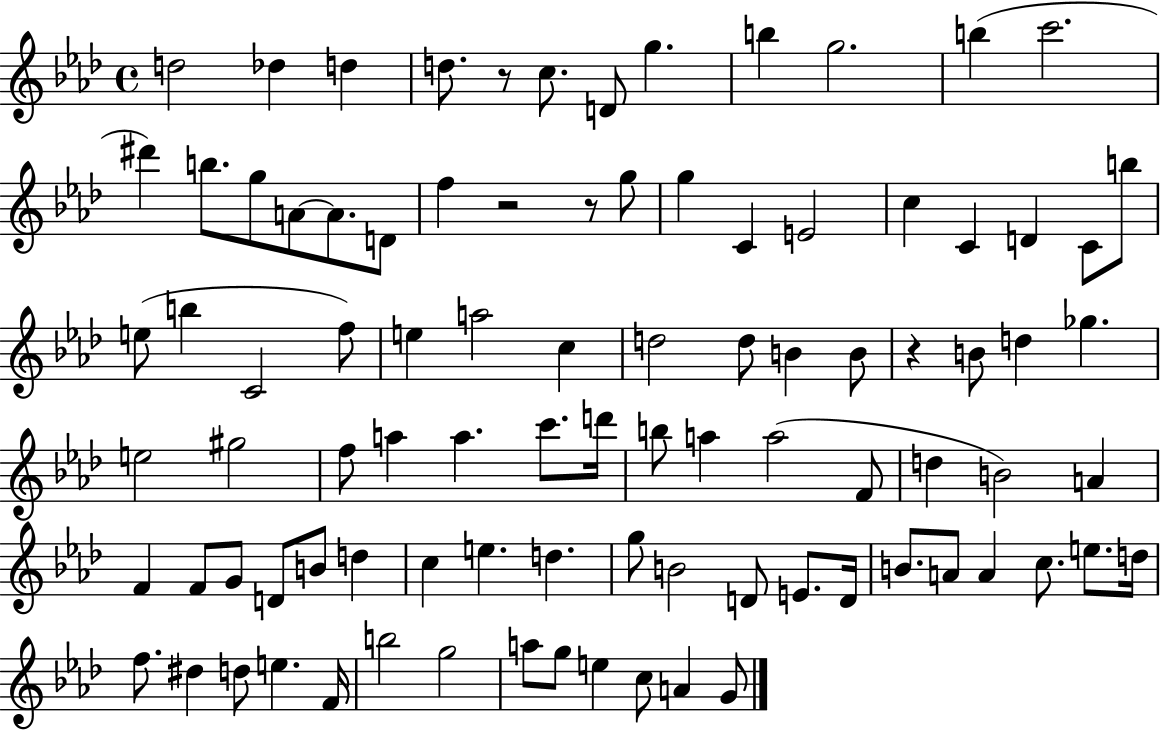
D5/h Db5/q D5/q D5/e. R/e C5/e. D4/e G5/q. B5/q G5/h. B5/q C6/h. D#6/q B5/e. G5/e A4/e A4/e. D4/e F5/q R/h R/e G5/e G5/q C4/q E4/h C5/q C4/q D4/q C4/e B5/e E5/e B5/q C4/h F5/e E5/q A5/h C5/q D5/h D5/e B4/q B4/e R/q B4/e D5/q Gb5/q. E5/h G#5/h F5/e A5/q A5/q. C6/e. D6/s B5/e A5/q A5/h F4/e D5/q B4/h A4/q F4/q F4/e G4/e D4/e B4/e D5/q C5/q E5/q. D5/q. G5/e B4/h D4/e E4/e. D4/s B4/e. A4/e A4/q C5/e. E5/e. D5/s F5/e. D#5/q D5/e E5/q. F4/s B5/h G5/h A5/e G5/e E5/q C5/e A4/q G4/e